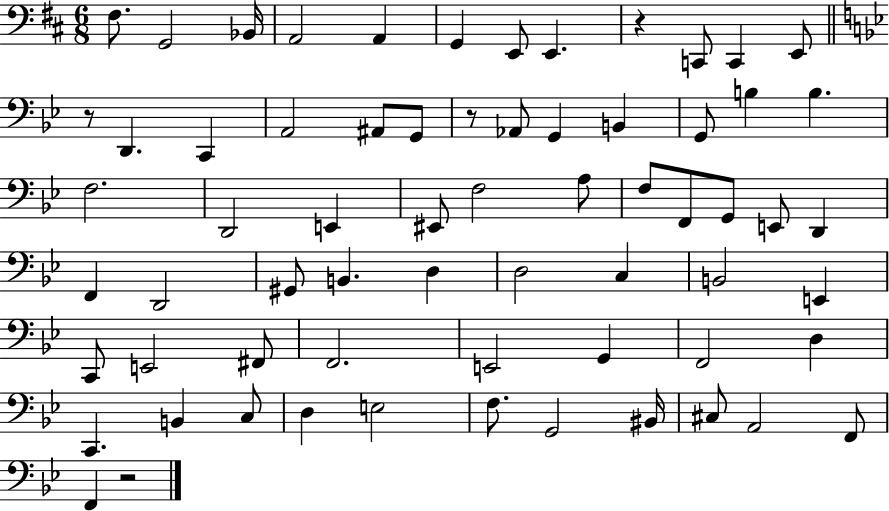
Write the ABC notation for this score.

X:1
T:
M:6/8
L:1/8
K:D clef=bass
F,3/2 G,,4 _B,,/2 | A,,4 A,,2 | G,,2 E,, E,,3 | z2 =C,, =C,,2 E,, ||
K:Bb clef=bass
z D,,3 C,,2 | A,,4 ^A,, G,, | z _A,, G,,2 =B,,2 | G,, =B,2 =B,3 |
F,6 | D,,4 =E,,2 | ^E,, F,4 A, | F, F,, G,, =E,, D,,2 |
F,,2 D,,4 | ^G,, =B,,3 D,2 | D,4 C,2 | =B,,4 =E,,2 |
C,, =E,,4 ^F,, | F,,6 | =E,,4 G,,2 | F,,4 D,2 |
C,,3 =B,,2 C, | D,2 =E,4 | F,3/2 G,,4 ^B,,/2 | ^C, A,,4 F,, |
F,,2 z4 |]